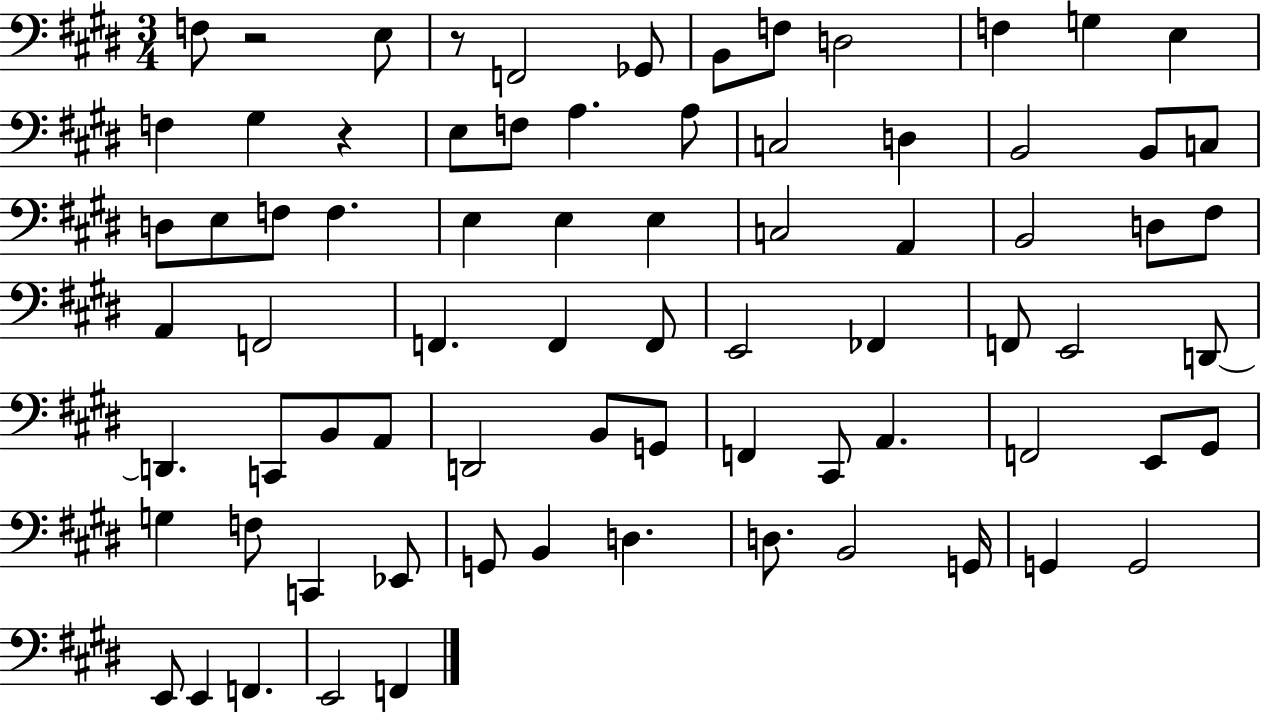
{
  \clef bass
  \numericTimeSignature
  \time 3/4
  \key e \major
  f8 r2 e8 | r8 f,2 ges,8 | b,8 f8 d2 | f4 g4 e4 | \break f4 gis4 r4 | e8 f8 a4. a8 | c2 d4 | b,2 b,8 c8 | \break d8 e8 f8 f4. | e4 e4 e4 | c2 a,4 | b,2 d8 fis8 | \break a,4 f,2 | f,4. f,4 f,8 | e,2 fes,4 | f,8 e,2 d,8~ | \break d,4. c,8 b,8 a,8 | d,2 b,8 g,8 | f,4 cis,8 a,4. | f,2 e,8 gis,8 | \break g4 f8 c,4 ees,8 | g,8 b,4 d4. | d8. b,2 g,16 | g,4 g,2 | \break e,8 e,4 f,4. | e,2 f,4 | \bar "|."
}